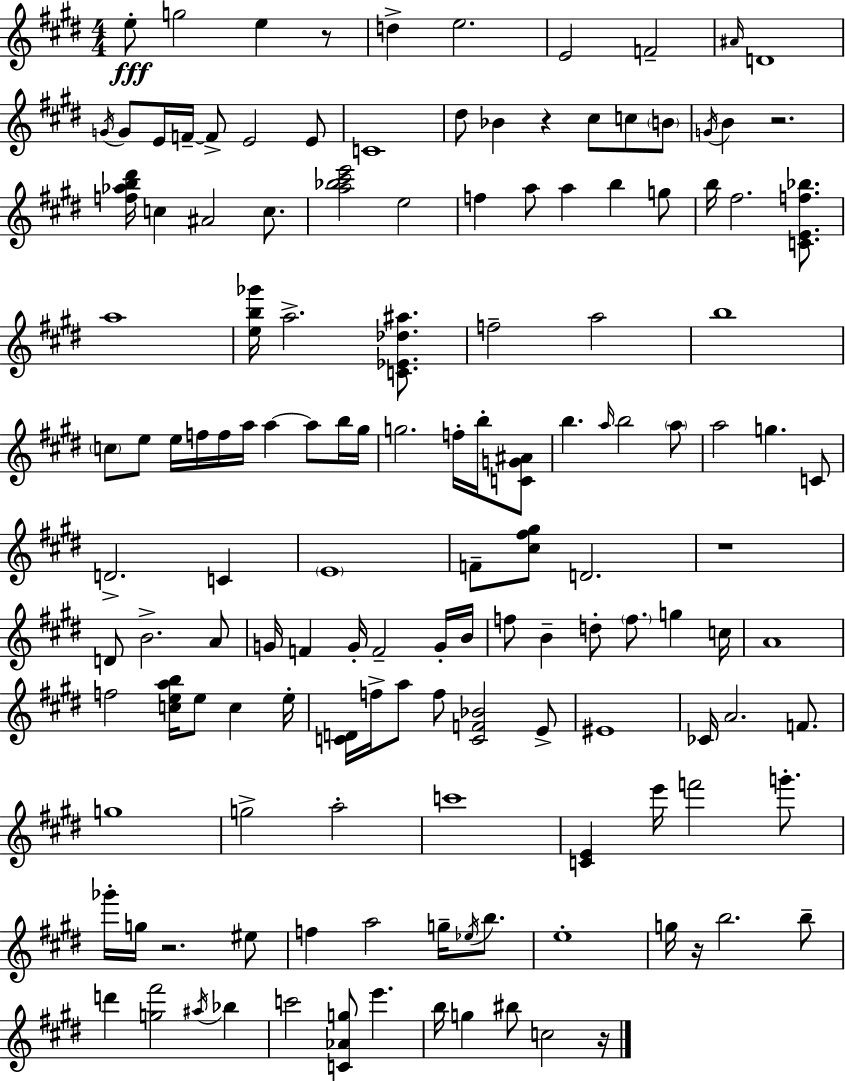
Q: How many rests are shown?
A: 7